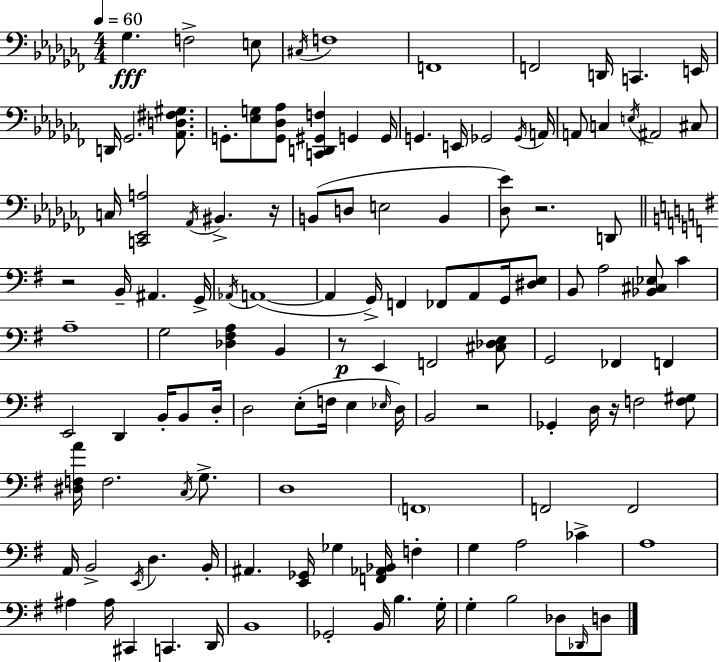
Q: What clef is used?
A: bass